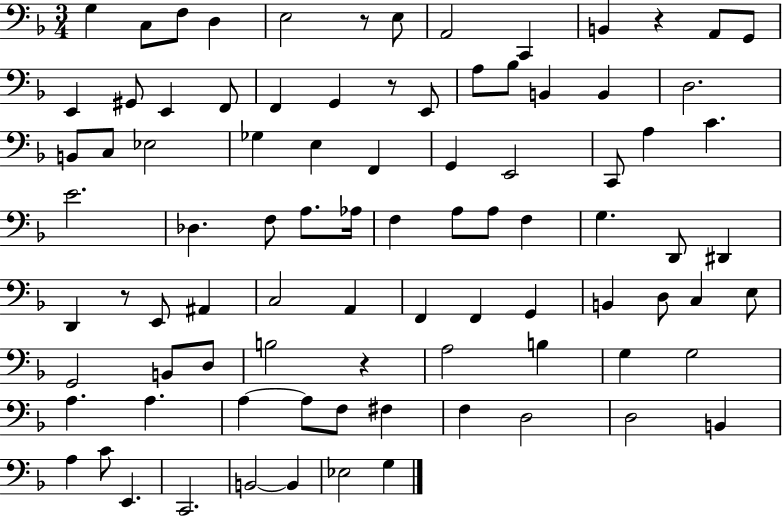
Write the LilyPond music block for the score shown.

{
  \clef bass
  \numericTimeSignature
  \time 3/4
  \key f \major
  g4 c8 f8 d4 | e2 r8 e8 | a,2 c,4 | b,4 r4 a,8 g,8 | \break e,4 gis,8 e,4 f,8 | f,4 g,4 r8 e,8 | a8 bes8 b,4 b,4 | d2. | \break b,8 c8 ees2 | ges4 e4 f,4 | g,4 e,2 | c,8 a4 c'4. | \break e'2. | des4. f8 a8. aes16 | f4 a8 a8 f4 | g4. d,8 dis,4 | \break d,4 r8 e,8 ais,4 | c2 a,4 | f,4 f,4 g,4 | b,4 d8 c4 e8 | \break g,2 b,8 d8 | b2 r4 | a2 b4 | g4 g2 | \break a4. a4. | a4~ a8 f8 fis4 | f4 d2 | d2 b,4 | \break a4 c'8 e,4. | c,2. | b,2~ b,4 | ees2 g4 | \break \bar "|."
}